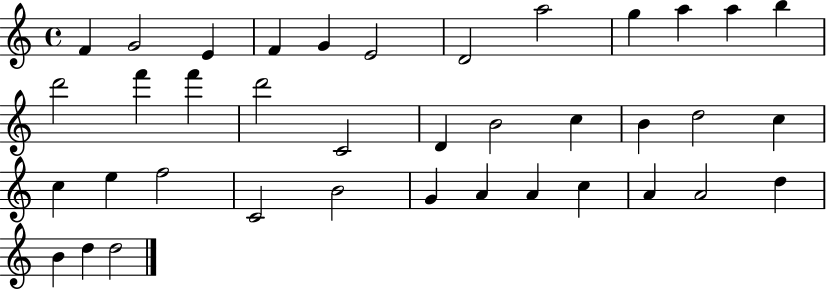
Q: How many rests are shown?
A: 0